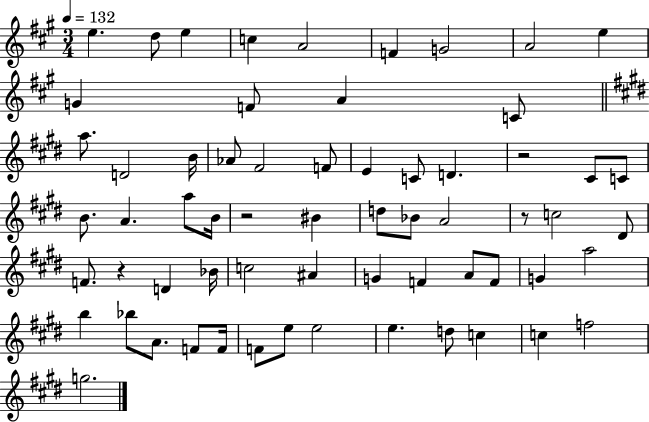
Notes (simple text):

E5/q. D5/e E5/q C5/q A4/h F4/q G4/h A4/h E5/q G4/q F4/e A4/q C4/e A5/e. D4/h B4/s Ab4/e F#4/h F4/e E4/q C4/e D4/q. R/h C#4/e C4/e B4/e. A4/q. A5/e B4/s R/h B#4/q D5/e Bb4/e A4/h R/e C5/h D#4/e F4/e. R/q D4/q Bb4/s C5/h A#4/q G4/q F4/q A4/e F4/e G4/q A5/h B5/q Bb5/e A4/e. F4/e F4/s F4/e E5/e E5/h E5/q. D5/e C5/q C5/q F5/h G5/h.